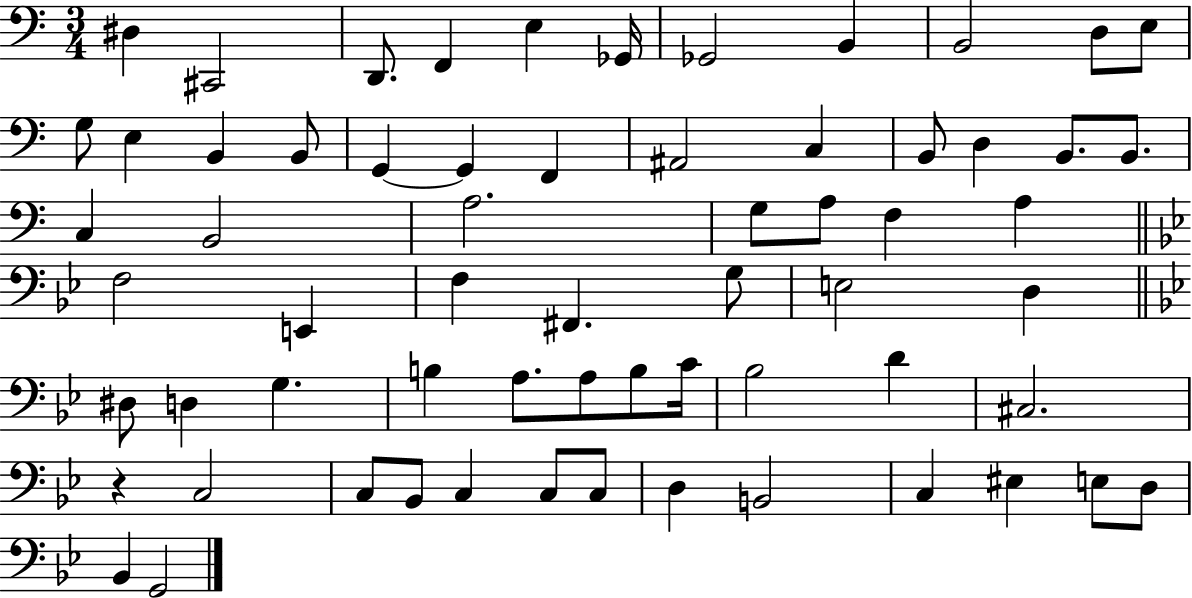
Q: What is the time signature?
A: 3/4